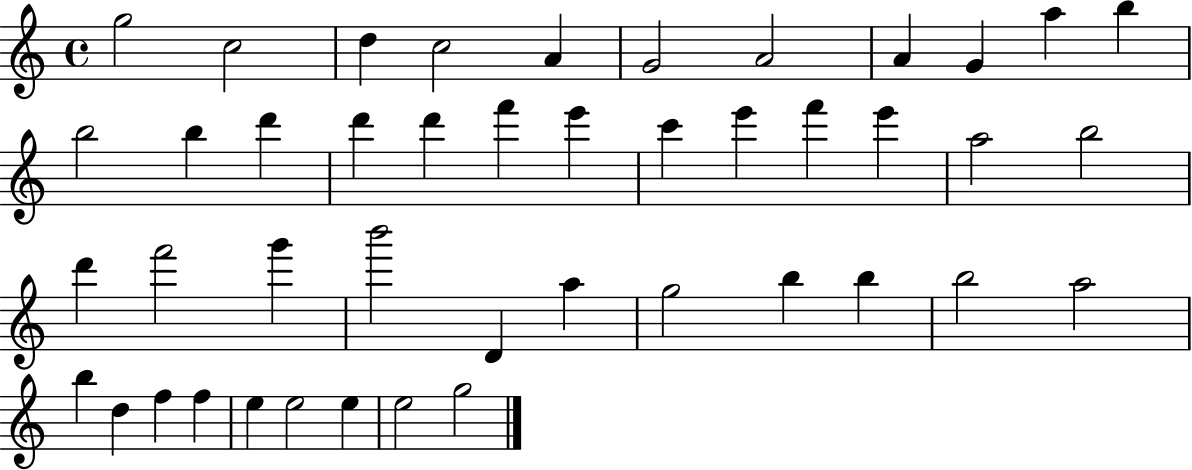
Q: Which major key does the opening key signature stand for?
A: C major